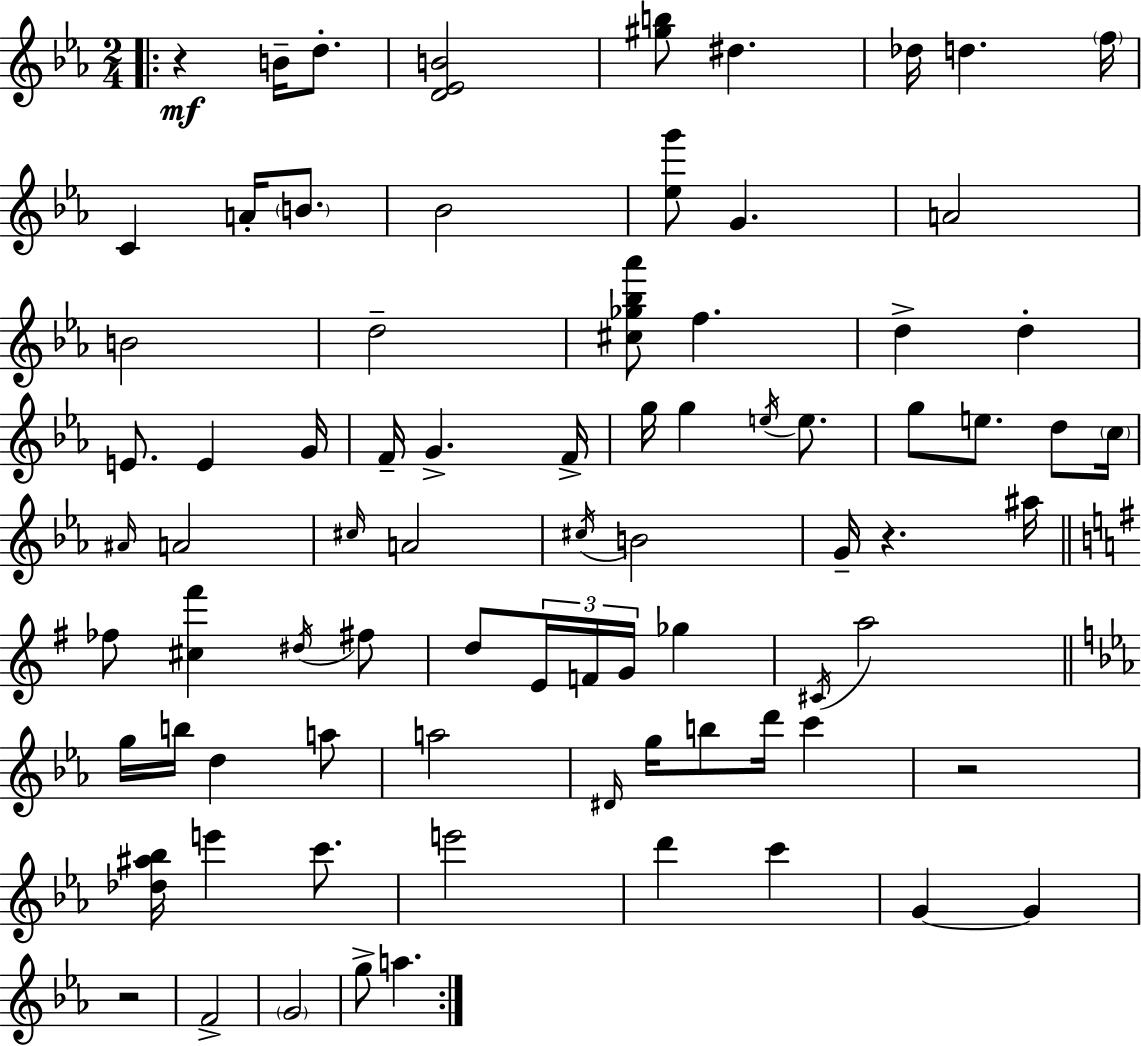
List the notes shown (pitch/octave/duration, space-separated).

R/q B4/s D5/e. [D4,Eb4,B4]/h [G#5,B5]/e D#5/q. Db5/s D5/q. F5/s C4/q A4/s B4/e. Bb4/h [Eb5,G6]/e G4/q. A4/h B4/h D5/h [C#5,Gb5,Bb5,Ab6]/e F5/q. D5/q D5/q E4/e. E4/q G4/s F4/s G4/q. F4/s G5/s G5/q {E5/s} E5/e. G5/e E5/e. D5/e C5/s {A#4/s} A4/h {C#5/s} A4/h {C#5/s} B4/h G4/s R/q. A#5/s Fb5/e [C#5,F#6]/q {D#5/s} F#5/e D5/e 3(E4/s F4/s G4/s) Gb5/q {C#4/s} A5/h G5/s B5/s D5/q A5/e A5/h {D#4/s} G5/s B5/e D6/s C6/q R/h [Db5,A#5,Bb5]/s E6/q C6/e. E6/h D6/q C6/q G4/q G4/q R/h F4/h G4/h G5/e A5/q.